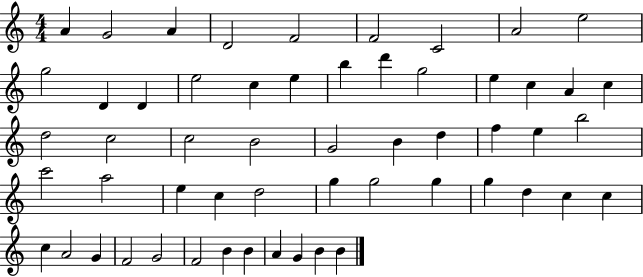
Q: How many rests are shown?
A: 0